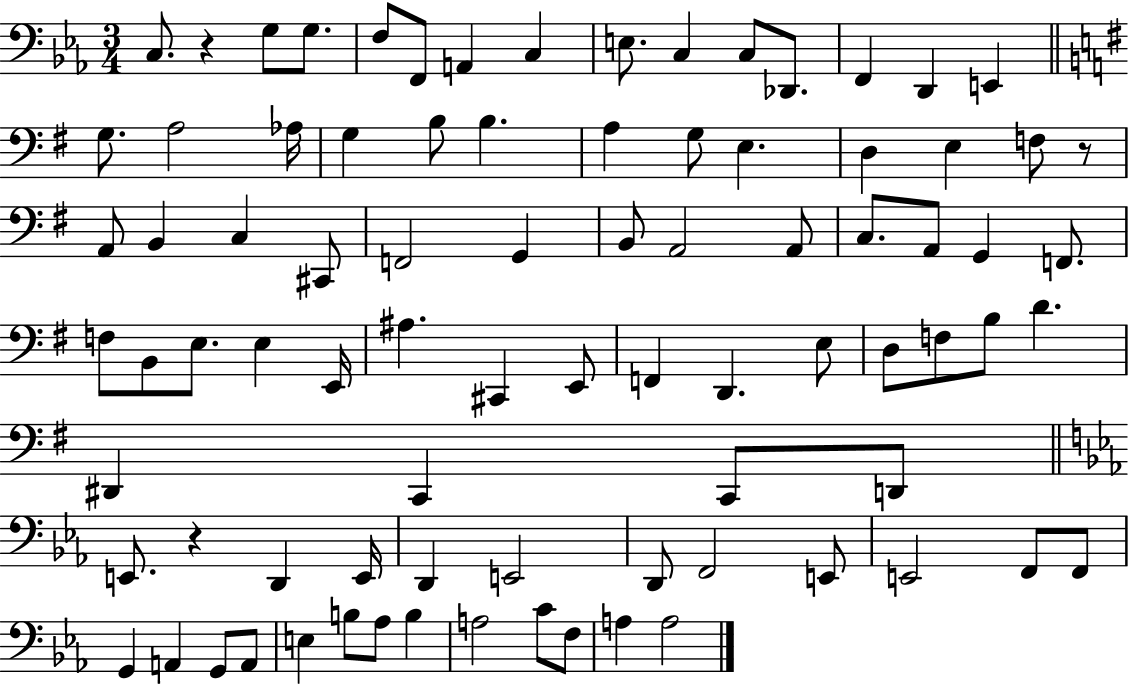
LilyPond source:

{
  \clef bass
  \numericTimeSignature
  \time 3/4
  \key ees \major
  c8. r4 g8 g8. | f8 f,8 a,4 c4 | e8. c4 c8 des,8. | f,4 d,4 e,4 | \break \bar "||" \break \key e \minor g8. a2 aes16 | g4 b8 b4. | a4 g8 e4. | d4 e4 f8 r8 | \break a,8 b,4 c4 cis,8 | f,2 g,4 | b,8 a,2 a,8 | c8. a,8 g,4 f,8. | \break f8 b,8 e8. e4 e,16 | ais4. cis,4 e,8 | f,4 d,4. e8 | d8 f8 b8 d'4. | \break dis,4 c,4 c,8 d,8 | \bar "||" \break \key ees \major e,8. r4 d,4 e,16 | d,4 e,2 | d,8 f,2 e,8 | e,2 f,8 f,8 | \break g,4 a,4 g,8 a,8 | e4 b8 aes8 b4 | a2 c'8 f8 | a4 a2 | \break \bar "|."
}